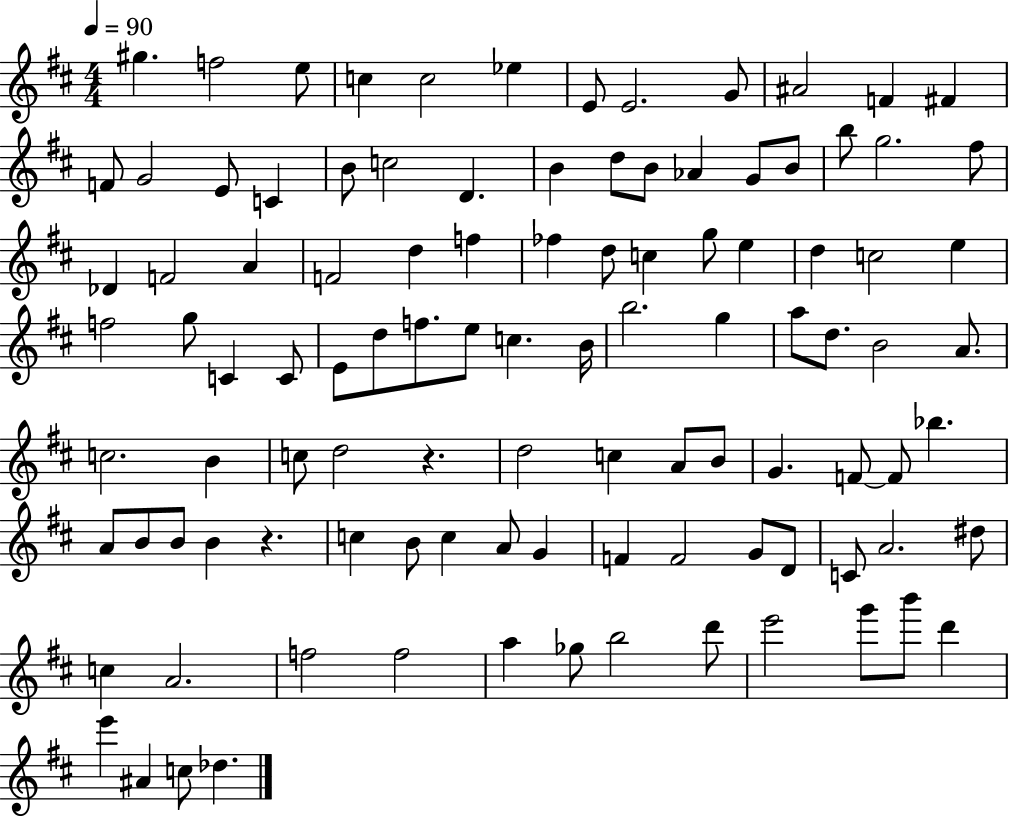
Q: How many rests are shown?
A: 2